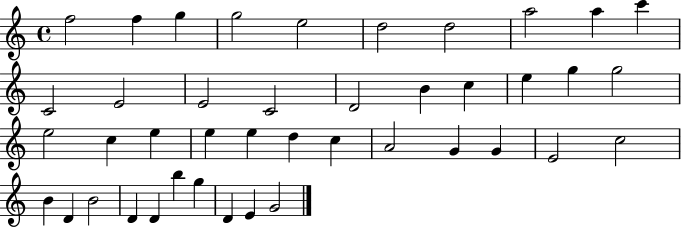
F5/h F5/q G5/q G5/h E5/h D5/h D5/h A5/h A5/q C6/q C4/h E4/h E4/h C4/h D4/h B4/q C5/q E5/q G5/q G5/h E5/h C5/q E5/q E5/q E5/q D5/q C5/q A4/h G4/q G4/q E4/h C5/h B4/q D4/q B4/h D4/q D4/q B5/q G5/q D4/q E4/q G4/h